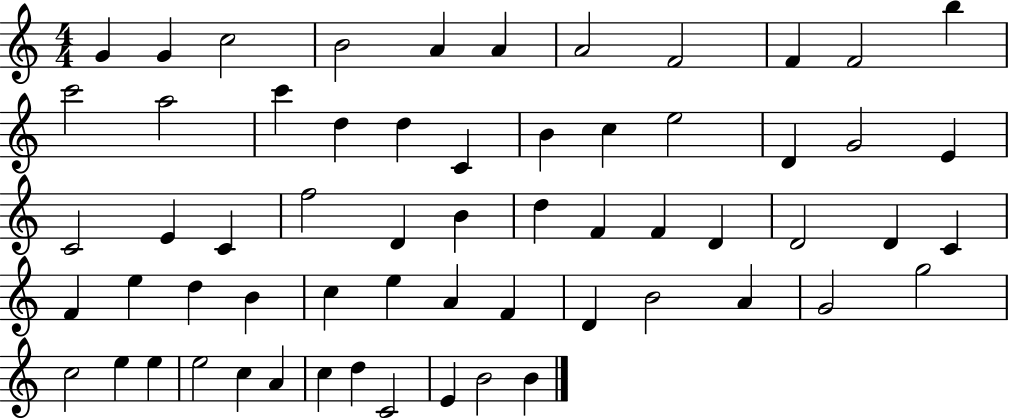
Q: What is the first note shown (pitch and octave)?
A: G4